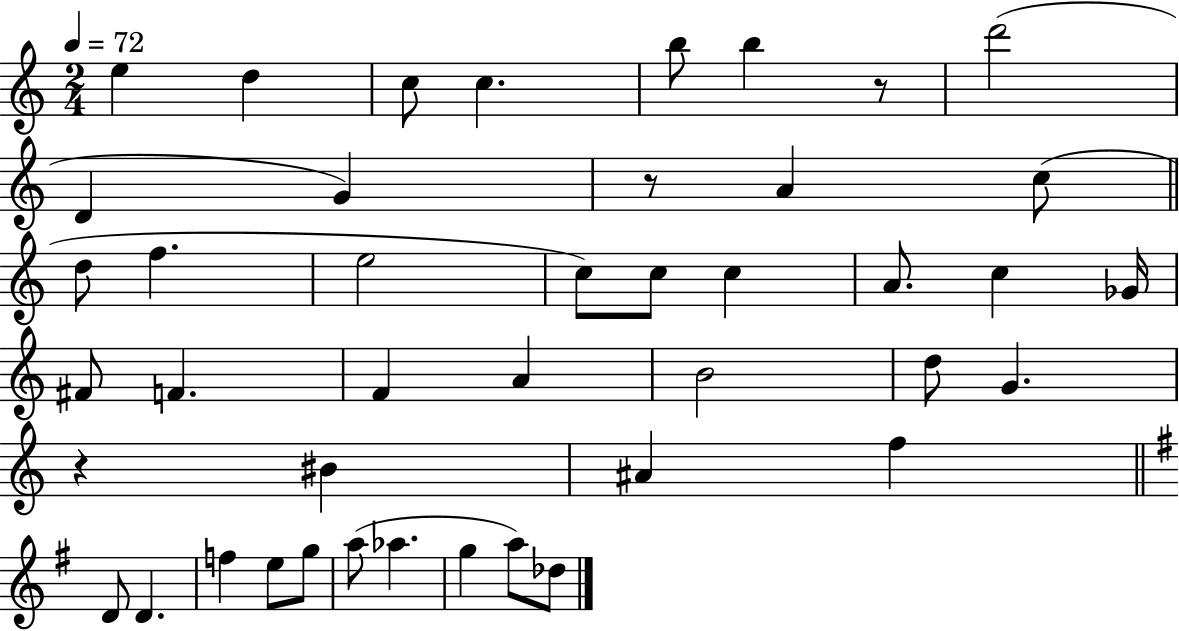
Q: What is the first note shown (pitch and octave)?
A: E5